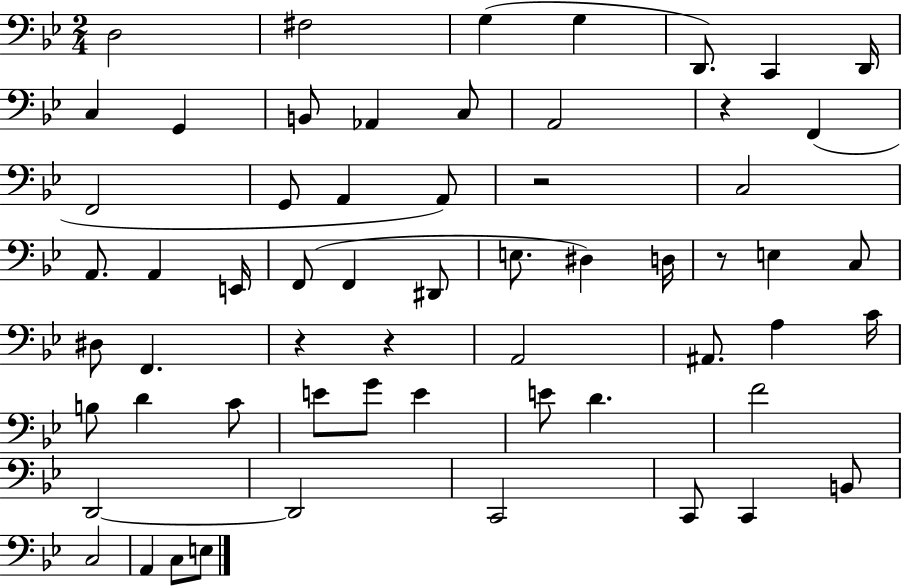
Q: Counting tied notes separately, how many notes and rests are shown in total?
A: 60